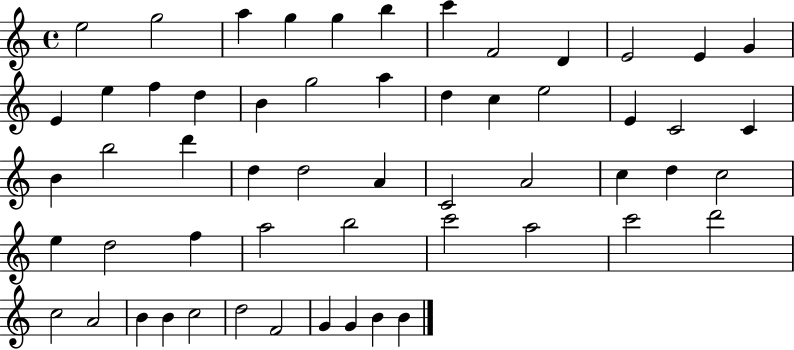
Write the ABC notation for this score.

X:1
T:
M:C
L:1/8
K:C
e4 g4 | a2 g2 g2 b2 | c'2 F4 D2 | E4 E2 G2 |
E2 e2 f2 d2 | B2 g4 a2 | d2 c2 e4 | E2 C4 C2 |
B2 b4 d'2 | d2 d4 A2 | C4 A4 | c2 d2 c4 |
e2 d4 f2 | a4 b4 | c'4 a4 | c'4 d'4 |
c4 A4 | B2 B2 c4 | d4 F4 | G2 G2 B2 B2 |]